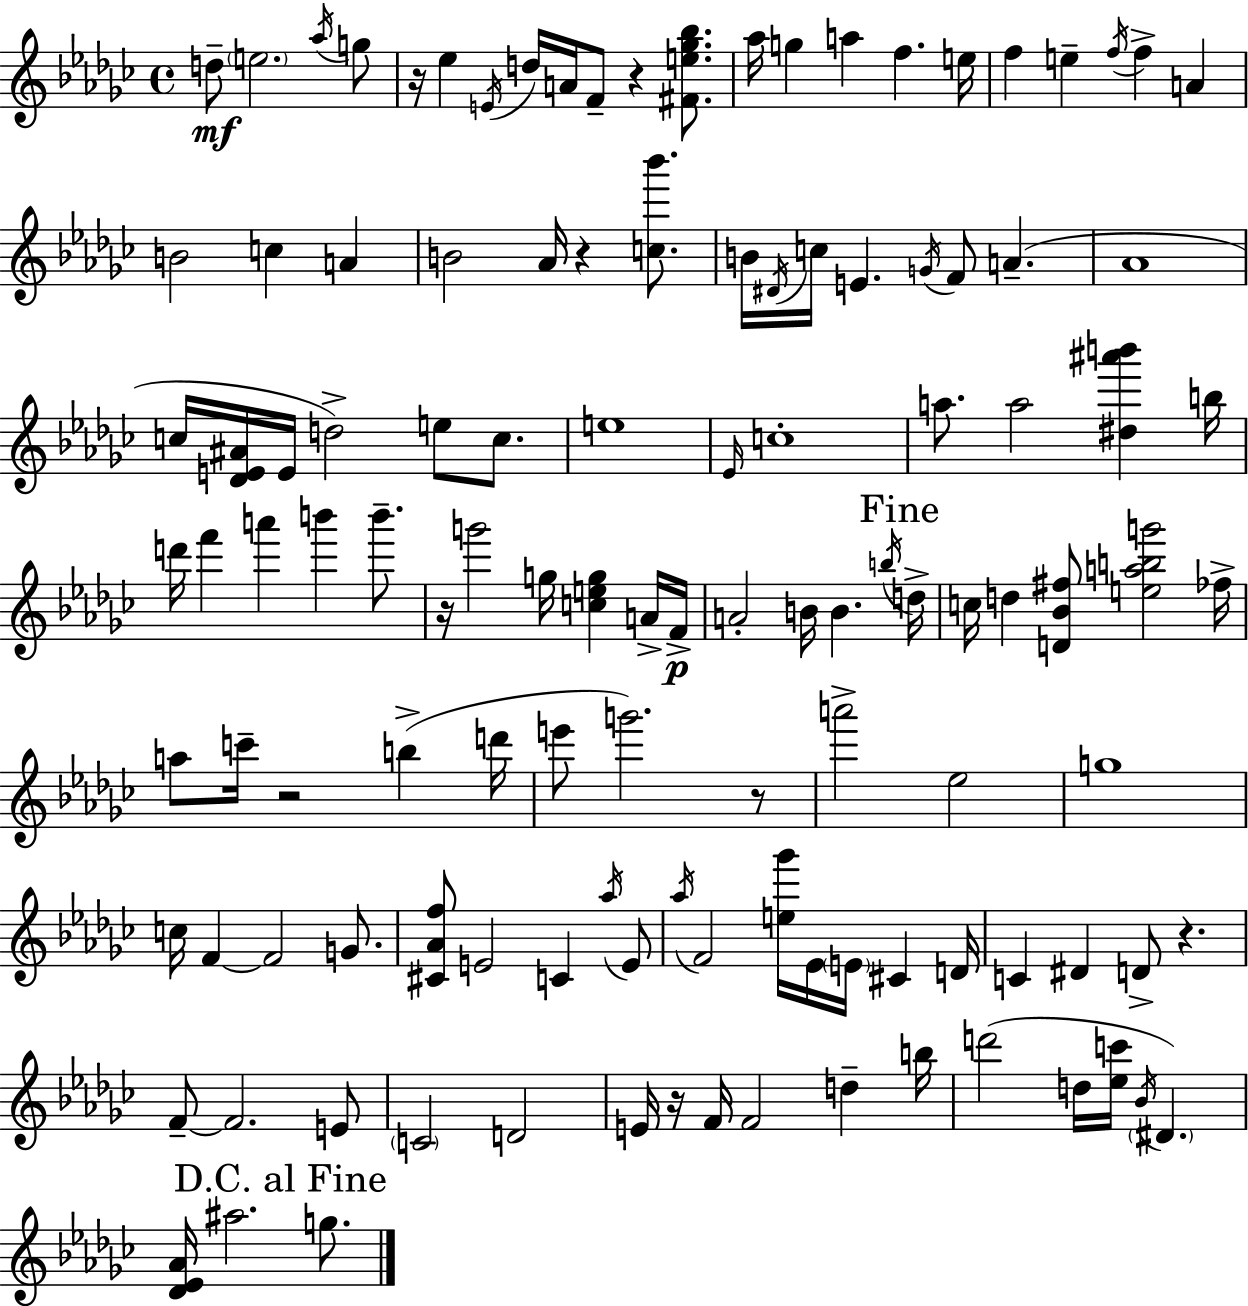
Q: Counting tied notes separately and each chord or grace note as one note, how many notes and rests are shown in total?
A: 121